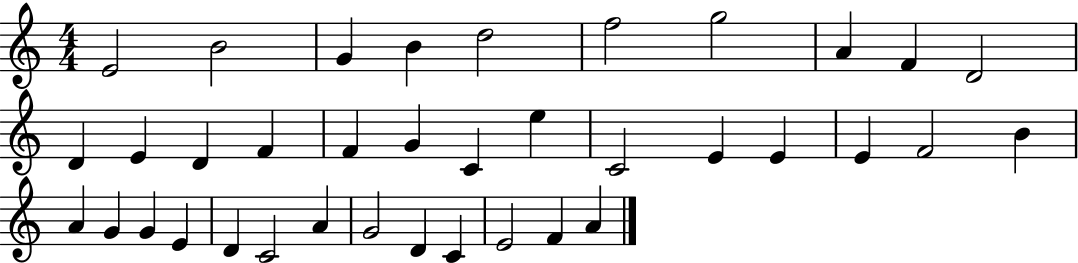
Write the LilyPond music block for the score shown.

{
  \clef treble
  \numericTimeSignature
  \time 4/4
  \key c \major
  e'2 b'2 | g'4 b'4 d''2 | f''2 g''2 | a'4 f'4 d'2 | \break d'4 e'4 d'4 f'4 | f'4 g'4 c'4 e''4 | c'2 e'4 e'4 | e'4 f'2 b'4 | \break a'4 g'4 g'4 e'4 | d'4 c'2 a'4 | g'2 d'4 c'4 | e'2 f'4 a'4 | \break \bar "|."
}